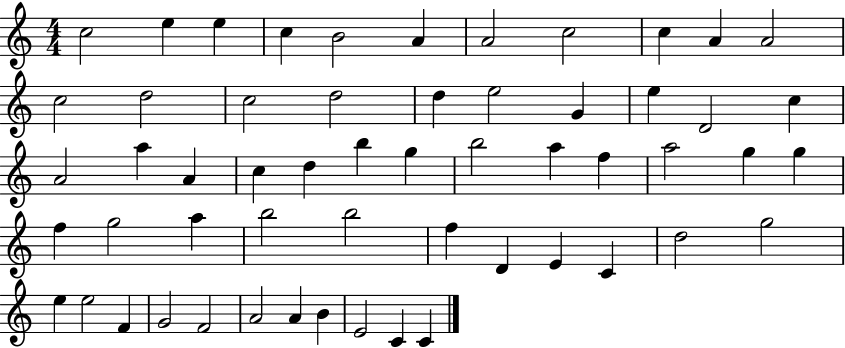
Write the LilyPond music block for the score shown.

{
  \clef treble
  \numericTimeSignature
  \time 4/4
  \key c \major
  c''2 e''4 e''4 | c''4 b'2 a'4 | a'2 c''2 | c''4 a'4 a'2 | \break c''2 d''2 | c''2 d''2 | d''4 e''2 g'4 | e''4 d'2 c''4 | \break a'2 a''4 a'4 | c''4 d''4 b''4 g''4 | b''2 a''4 f''4 | a''2 g''4 g''4 | \break f''4 g''2 a''4 | b''2 b''2 | f''4 d'4 e'4 c'4 | d''2 g''2 | \break e''4 e''2 f'4 | g'2 f'2 | a'2 a'4 b'4 | e'2 c'4 c'4 | \break \bar "|."
}